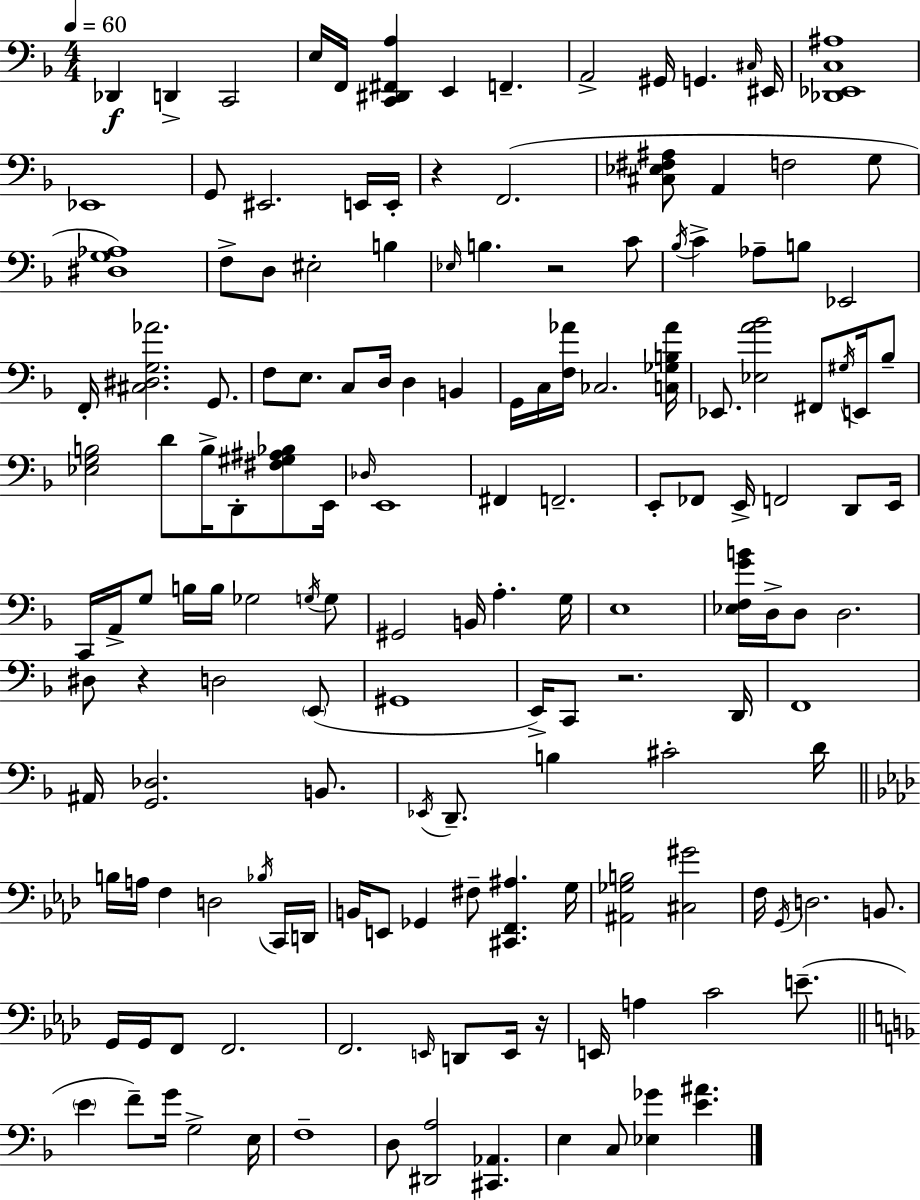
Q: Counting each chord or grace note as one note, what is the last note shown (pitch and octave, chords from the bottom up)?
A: [E4,A#4]